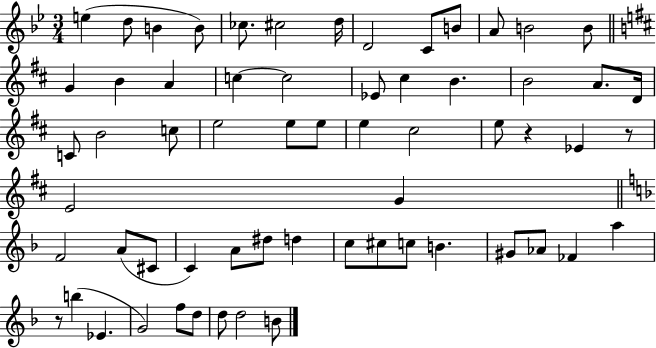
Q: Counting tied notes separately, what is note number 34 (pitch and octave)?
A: Eb4